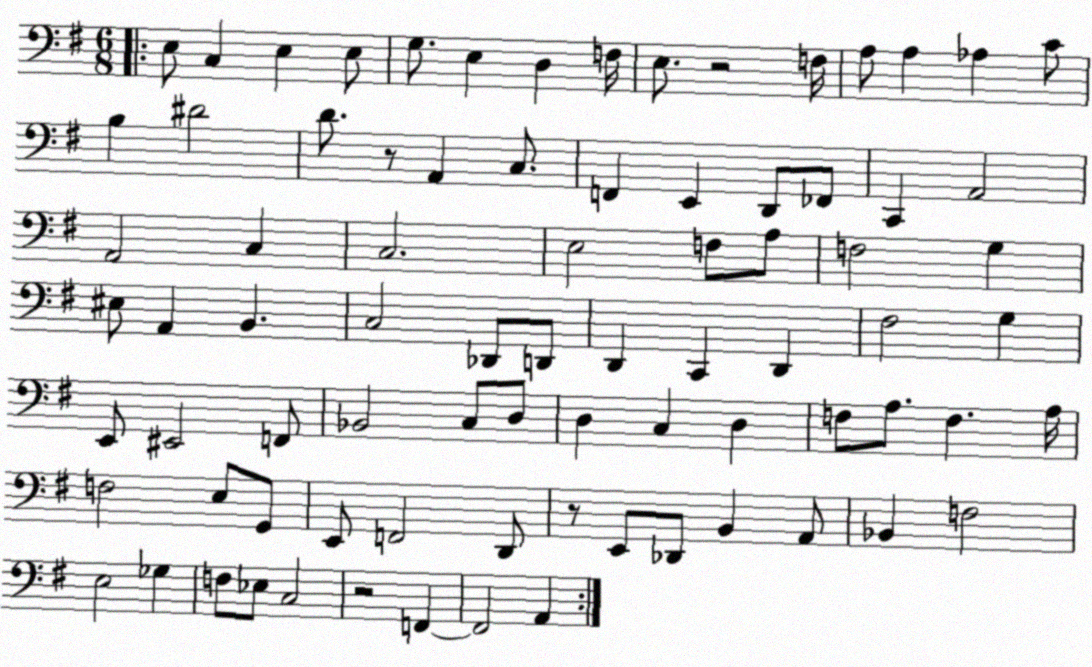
X:1
T:
M:6/8
L:1/8
K:G clef=bass
|: E, C,2 E,2 E, | G,3/2 E,2 D,2 =F,/2 | E,3/2 z4 =F,/2 | A, A,2 _A,2 C |
B,2 ^D4 | D3/2 z A,,2 C,3/2 | =F,,2 E,,2 D,, _F,, | C,,2 A,,4 |
A,,4 C,2 | C,6 | E,4 =F, A, | =F,4 G,2 |
^E, A,,2 B,,3 | C,4 _D,, =D,, | D,,2 C,,2 D,,2 | F,4 G,2 |
E,, ^E,,4 =F,, | _B,,4 C, D, | D,2 C,2 D,2 | =F, A,3/2 =F,3 A,/2 |
=F,4 E, G,, | E,, =F,,4 D,, | z E,, _D,, B,,2 A,, | _B,,2 =F,4 |
E,4 _G,2 | =F, _E, C,4 | z4 =F,,2- | =F,,4 A,,2 :|